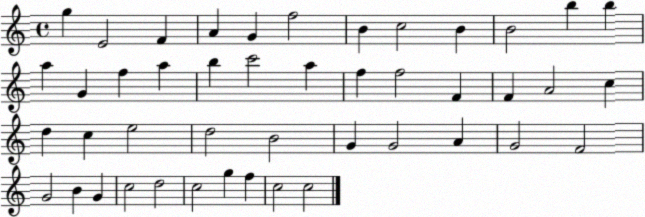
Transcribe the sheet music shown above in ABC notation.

X:1
T:
M:C
L:1/8
K:C
g2 E4 F2 | A2 G2 f4 | B2 c4 B2 | B4 b2 b2 |
a2 G2 f2 a2 | b2 c'4 a2 | f2 f4 F2 | F2 A4 c2 |
d2 c2 e4 | d4 B4 | G2 G4 A2 | G4 F4 |
G4 B2 G2 | c4 d4 | c4 g2 f2 | c4 c4 |]